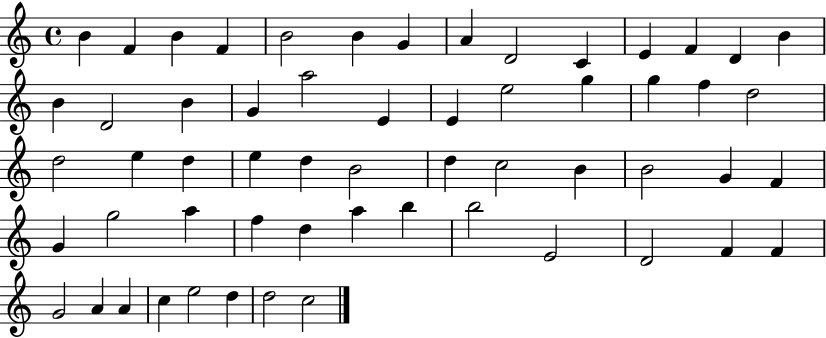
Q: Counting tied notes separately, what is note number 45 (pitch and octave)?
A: B5